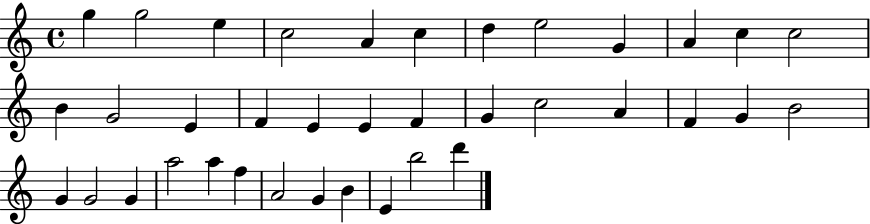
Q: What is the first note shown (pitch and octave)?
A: G5